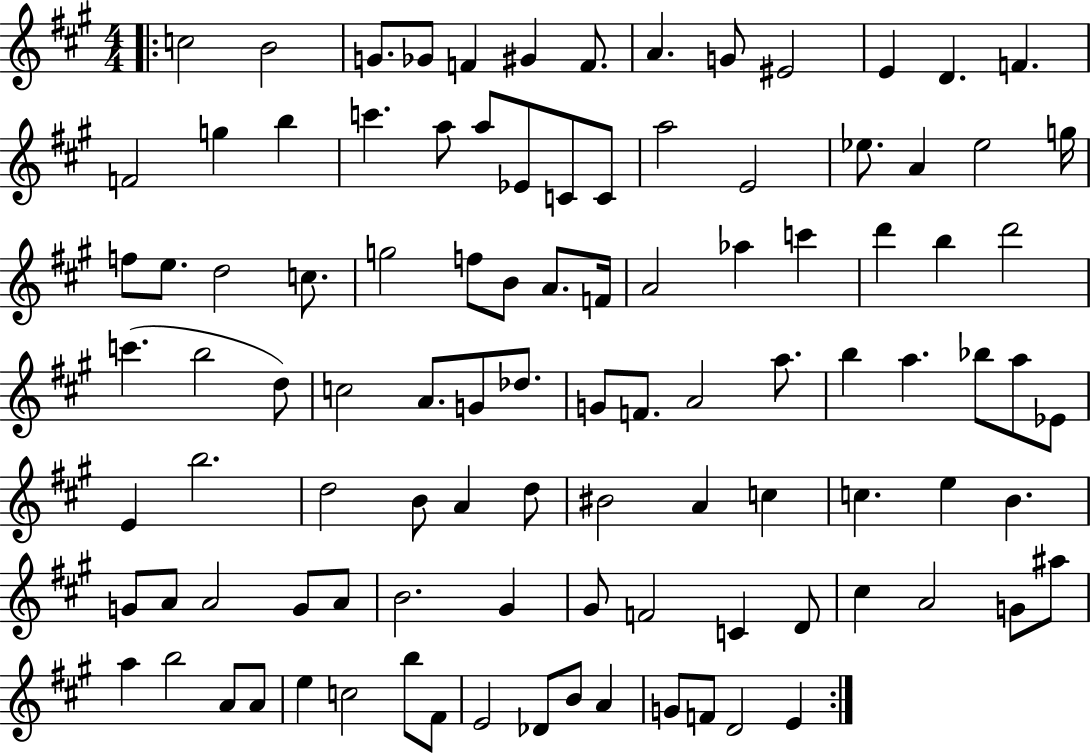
C5/h B4/h G4/e. Gb4/e F4/q G#4/q F4/e. A4/q. G4/e E#4/h E4/q D4/q. F4/q. F4/h G5/q B5/q C6/q. A5/e A5/e Eb4/e C4/e C4/e A5/h E4/h Eb5/e. A4/q Eb5/h G5/s F5/e E5/e. D5/h C5/e. G5/h F5/e B4/e A4/e. F4/s A4/h Ab5/q C6/q D6/q B5/q D6/h C6/q. B5/h D5/e C5/h A4/e. G4/e Db5/e. G4/e F4/e. A4/h A5/e. B5/q A5/q. Bb5/e A5/e Eb4/e E4/q B5/h. D5/h B4/e A4/q D5/e B#4/h A4/q C5/q C5/q. E5/q B4/q. G4/e A4/e A4/h G4/e A4/e B4/h. G#4/q G#4/e F4/h C4/q D4/e C#5/q A4/h G4/e A#5/e A5/q B5/h A4/e A4/e E5/q C5/h B5/e F#4/e E4/h Db4/e B4/e A4/q G4/e F4/e D4/h E4/q